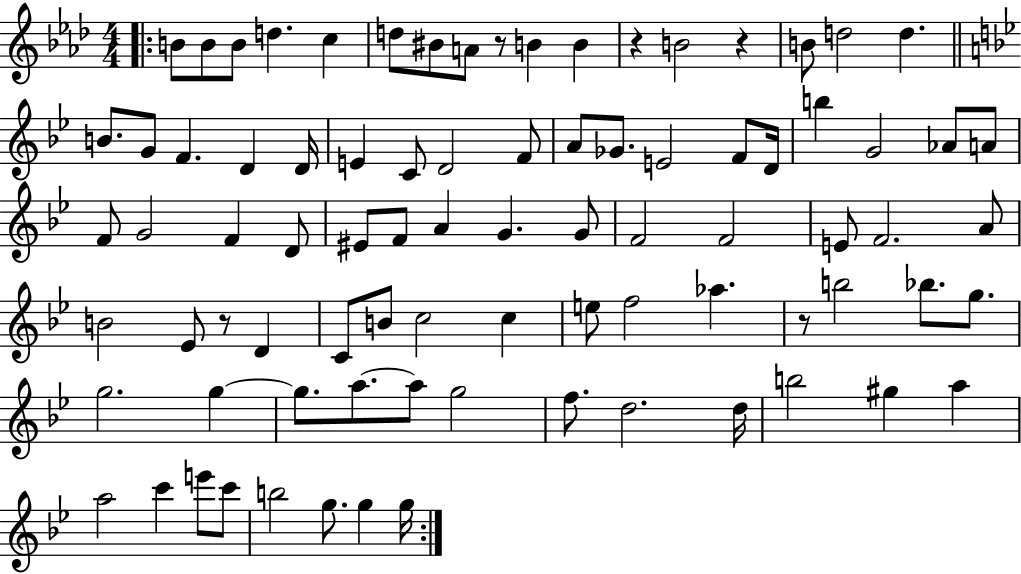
B4/e B4/e B4/e D5/q. C5/q D5/e B#4/e A4/e R/e B4/q B4/q R/q B4/h R/q B4/e D5/h D5/q. B4/e. G4/e F4/q. D4/q D4/s E4/q C4/e D4/h F4/e A4/e Gb4/e. E4/h F4/e D4/s B5/q G4/h Ab4/e A4/e F4/e G4/h F4/q D4/e E#4/e F4/e A4/q G4/q. G4/e F4/h F4/h E4/e F4/h. A4/e B4/h Eb4/e R/e D4/q C4/e B4/e C5/h C5/q E5/e F5/h Ab5/q. R/e B5/h Bb5/e. G5/e. G5/h. G5/q G5/e. A5/e. A5/e G5/h F5/e. D5/h. D5/s B5/h G#5/q A5/q A5/h C6/q E6/e C6/e B5/h G5/e. G5/q G5/s